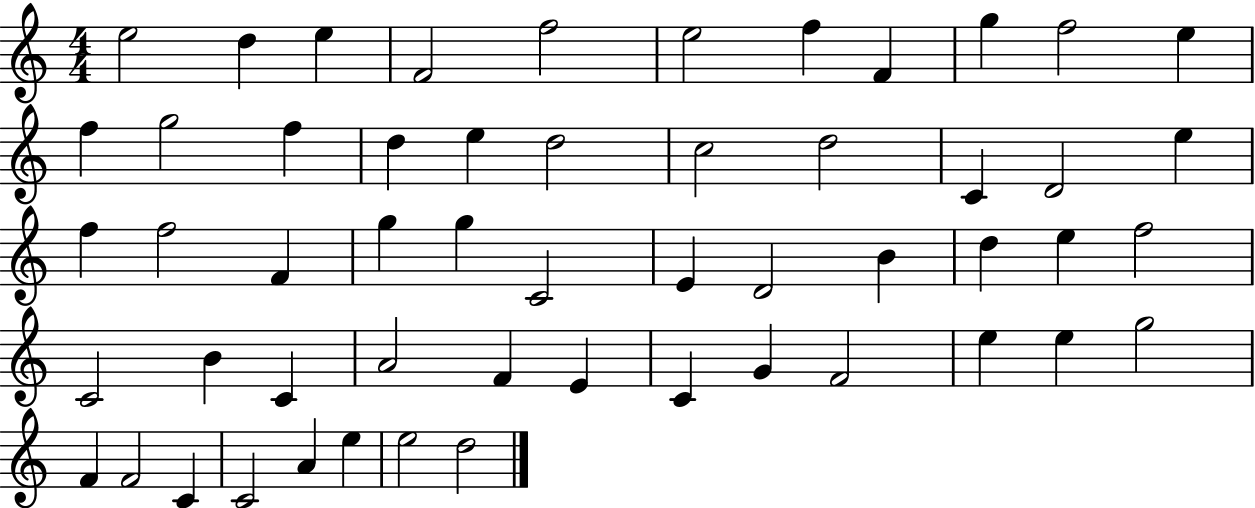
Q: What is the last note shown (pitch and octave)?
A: D5